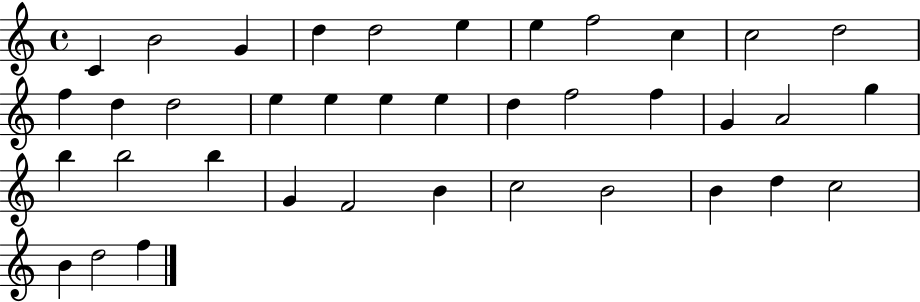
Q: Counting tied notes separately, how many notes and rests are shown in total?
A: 38